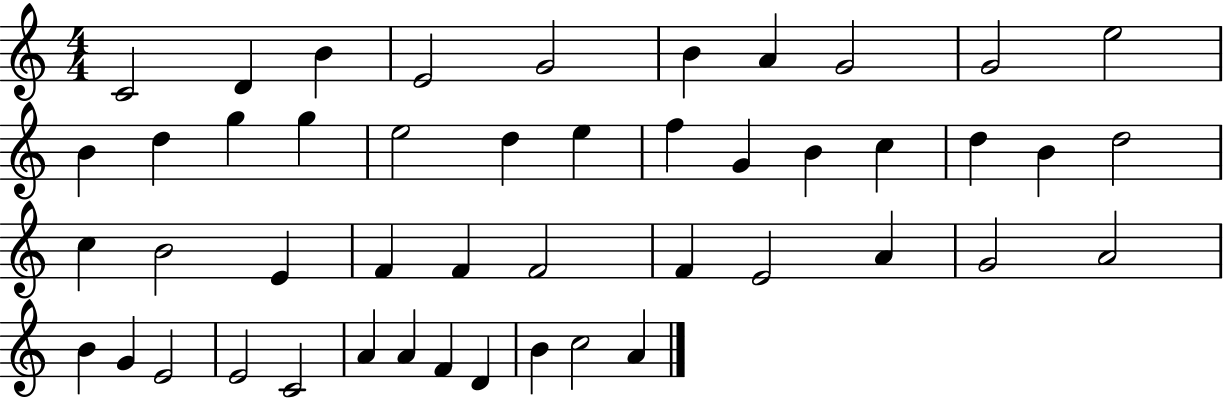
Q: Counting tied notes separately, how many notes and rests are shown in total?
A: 47